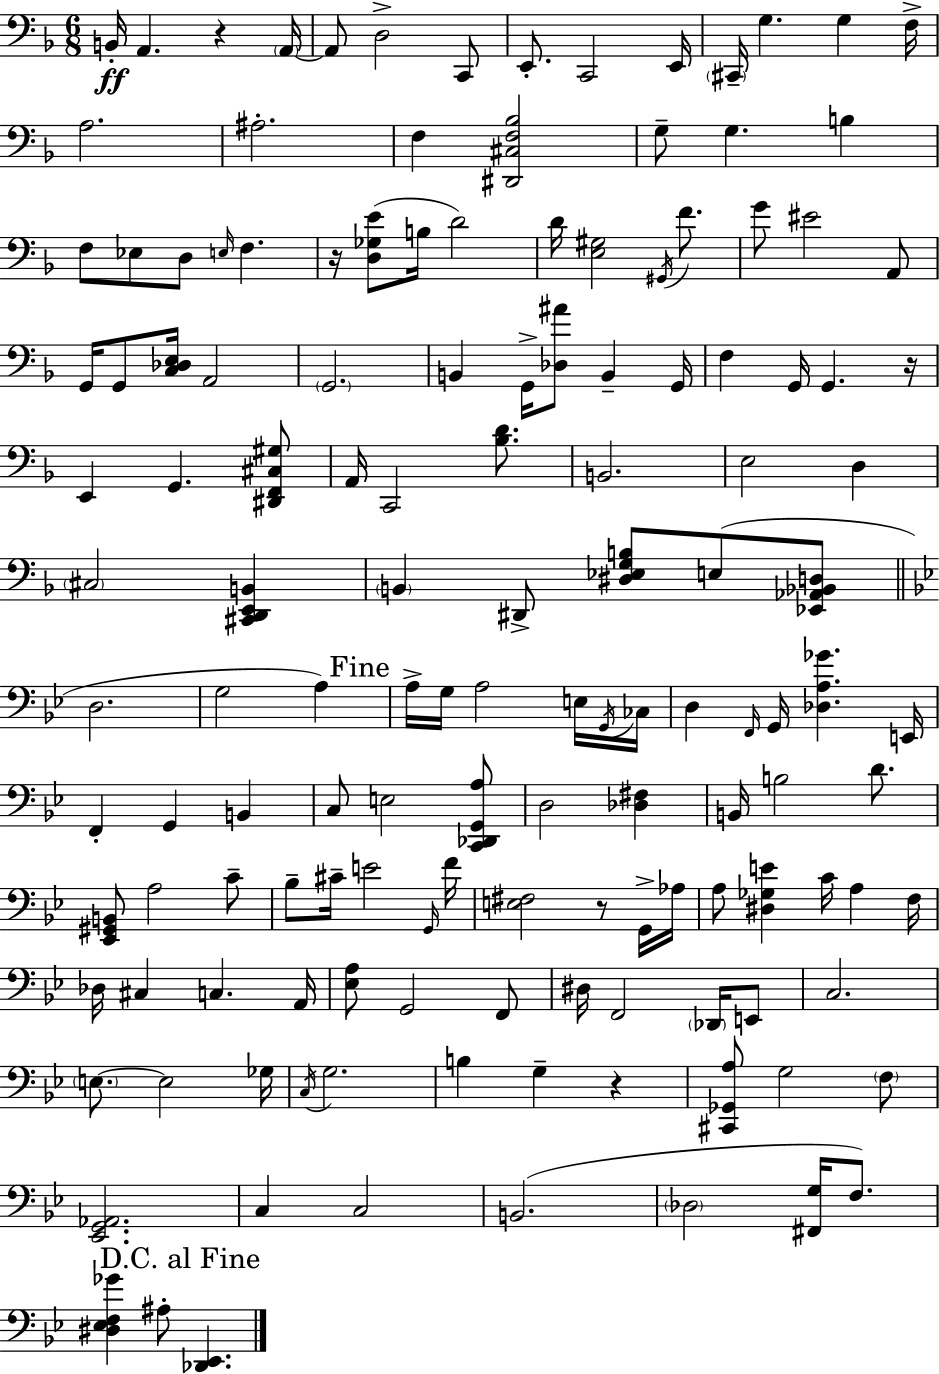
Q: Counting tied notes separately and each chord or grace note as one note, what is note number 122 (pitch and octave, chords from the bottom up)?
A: G3